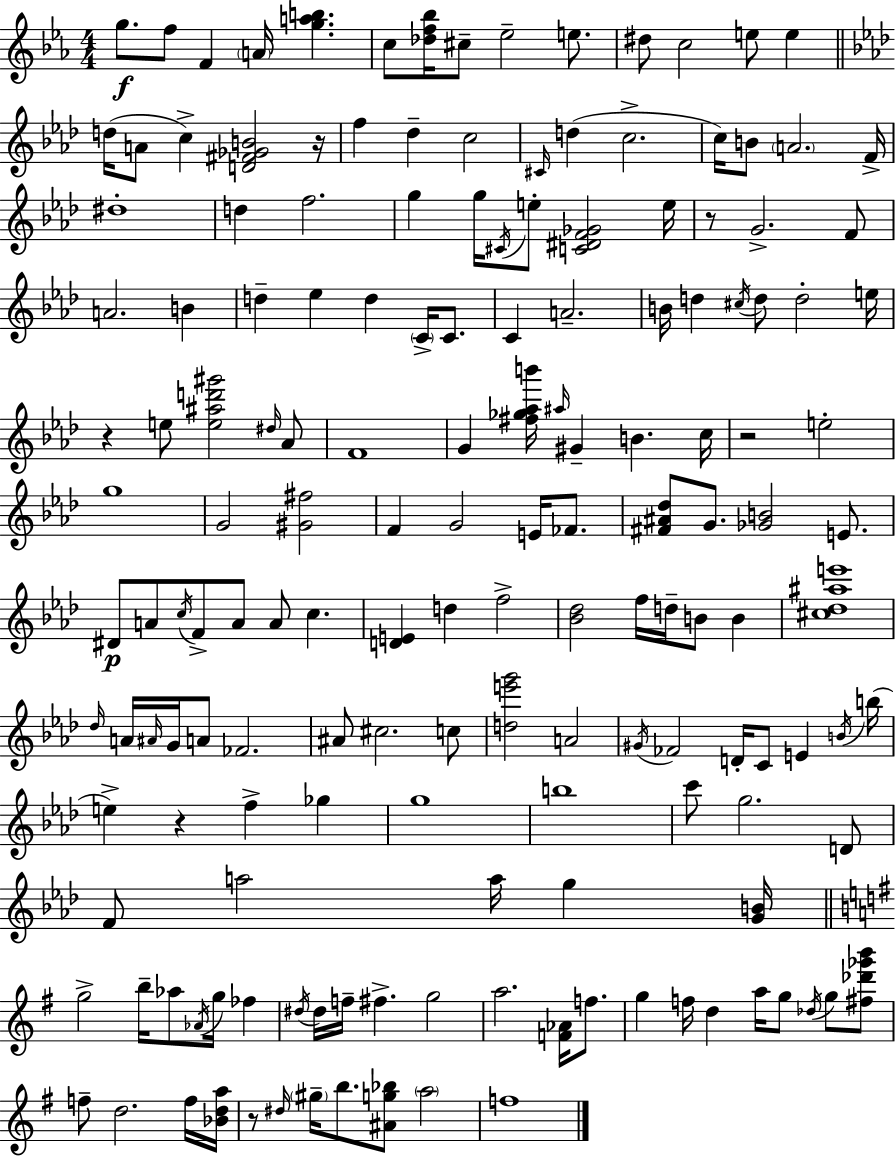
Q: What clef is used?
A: treble